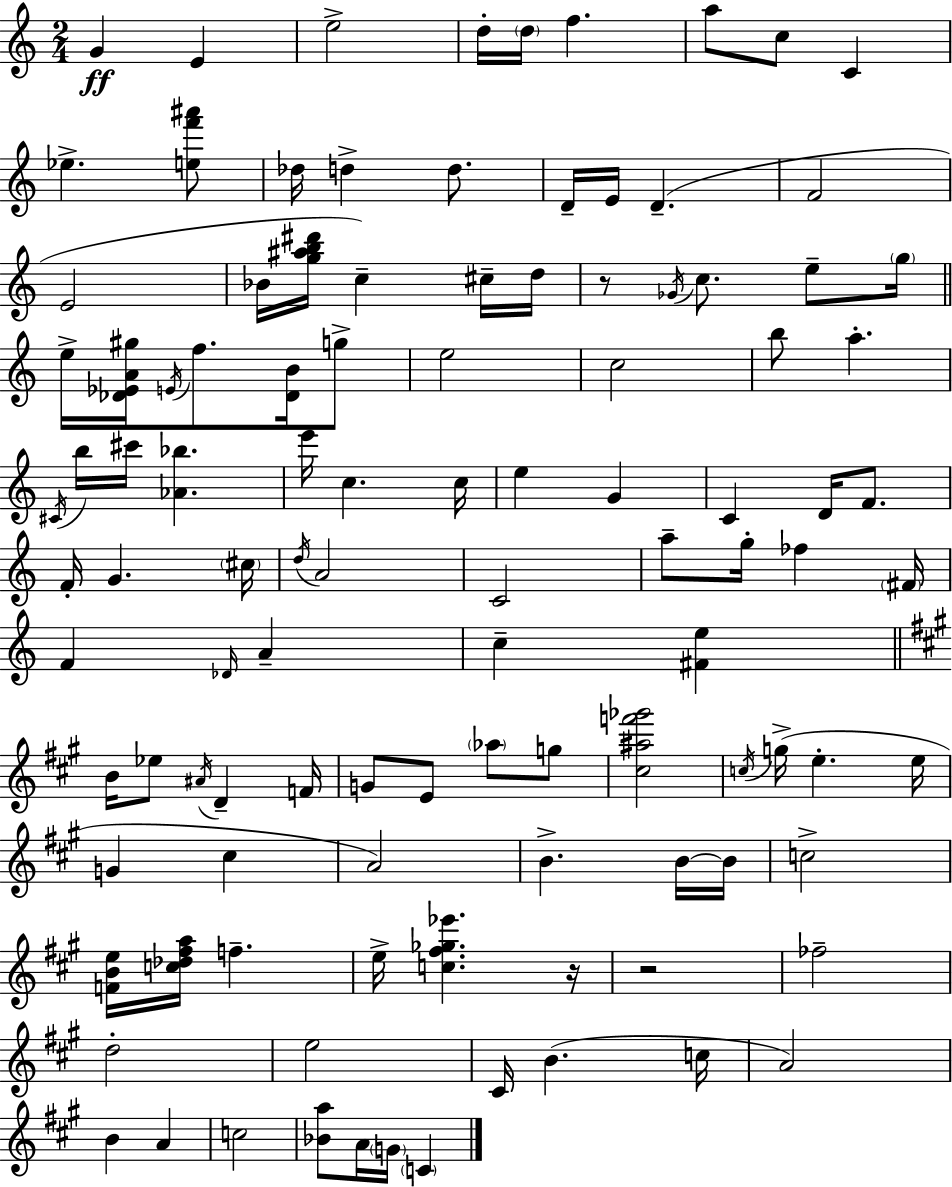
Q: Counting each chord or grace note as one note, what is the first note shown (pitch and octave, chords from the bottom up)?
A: G4